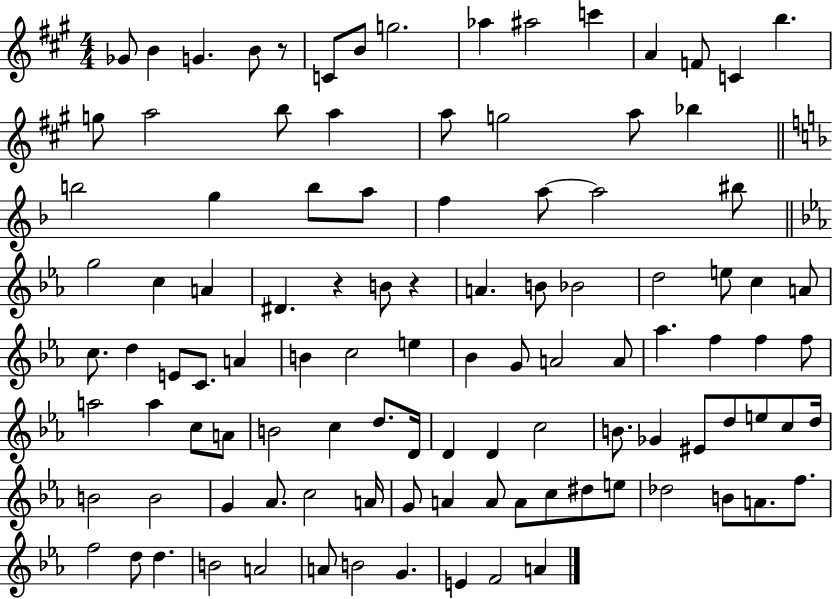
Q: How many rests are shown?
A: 3